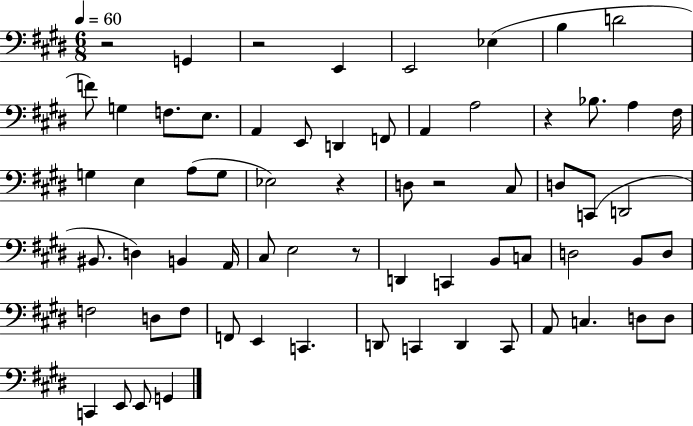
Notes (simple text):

R/h G2/q R/h E2/q E2/h Eb3/q B3/q D4/h F4/e G3/q F3/e. E3/e. A2/q E2/e D2/q F2/e A2/q A3/h R/q Bb3/e. A3/q F#3/s G3/q E3/q A3/e G3/e Eb3/h R/q D3/e R/h C#3/e D3/e C2/e D2/h B#2/e. D3/q B2/q A2/s C#3/e E3/h R/e D2/q C2/q B2/e C3/e D3/h B2/e D3/e F3/h D3/e F3/e F2/e E2/q C2/q. D2/e C2/q D2/q C2/e A2/e C3/q. D3/e D3/e C2/q E2/e E2/e G2/q